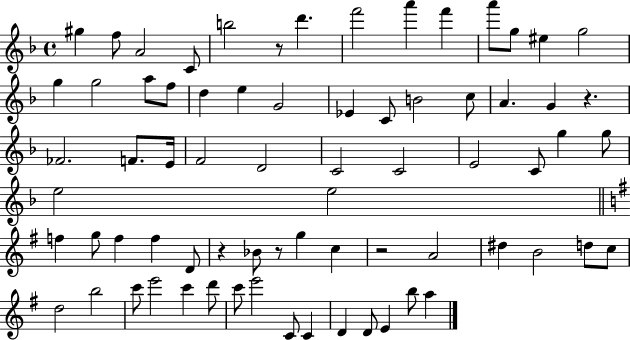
{
  \clef treble
  \time 4/4
  \defaultTimeSignature
  \key f \major
  gis''4 f''8 a'2 c'8 | b''2 r8 d'''4. | f'''2 a'''4 f'''4 | a'''8 g''8 eis''4 g''2 | \break g''4 g''2 a''8 f''8 | d''4 e''4 g'2 | ees'4 c'8 b'2 c''8 | a'4. g'4 r4. | \break fes'2. f'8. e'16 | f'2 d'2 | c'2 c'2 | e'2 c'8 g''4 g''8 | \break e''2 e''2 | \bar "||" \break \key g \major f''4 g''8 f''4 f''4 d'8 | r4 bes'8 r8 g''4 c''4 | r2 a'2 | dis''4 b'2 d''8 c''8 | \break d''2 b''2 | c'''8 e'''2 c'''4 d'''8 | c'''8 e'''2 c'8 c'4 | d'4 d'8 e'4 b''8 a''4 | \break \bar "|."
}